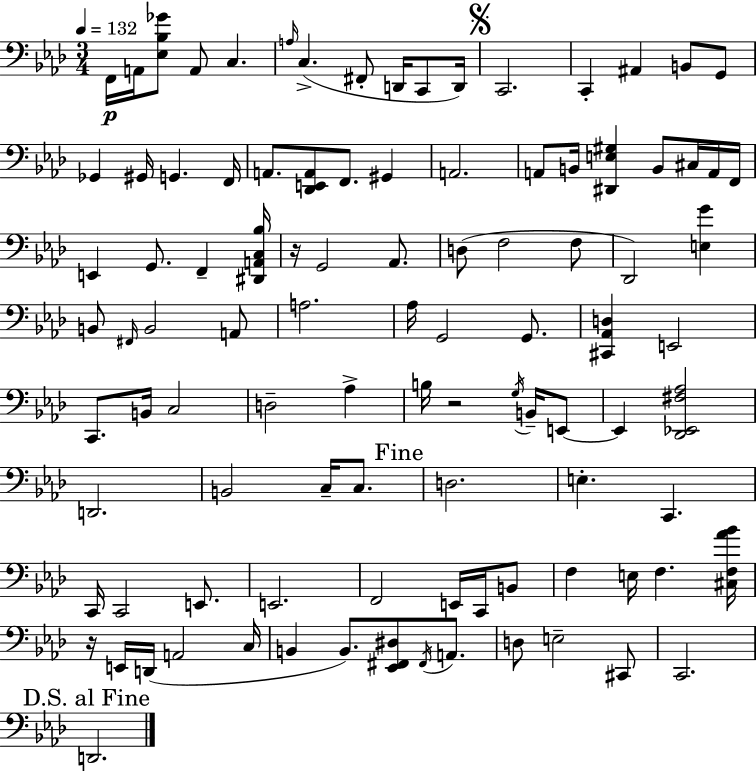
X:1
T:
M:3/4
L:1/8
Q:1/4=132
K:Ab clef=bass
!p!F,,/2 =A,,/2 [E,B,_G] =A,, C,3 | {=A,/2} (!accent!C,3 .^F,, =D,,/2 C,, =D,,/2) !segno!| C,,6 | .C,,2 ^A,,2 =B,, G,, |
_G,,2 ^G,,/2 =G,,3 F,,/2 | =A,,3/2 [D,,=E,,=A,,] F,,3/2 ^G,,2 | =A,,6 | =A,, =B,,/2 [^D,,=E,^G,]2 =B,, ^C,/2 =A,,/2 F,,/2 |
=E,,2 G,,3/2 !tenuto!F,,2 [^D,,=A,,C,B,]/2 | z/2 G,,4 A,,3/2 | (=D, F,4 F, | D,,4) [=E,G]2 |
=B,, {^F,,/2} =B,,4 =A,, | =A,6 | A,/2 G,,4 G,,3/2 | [^C,,A,,=D,]2 =E,,4 |
C,,3/2 =B,,/2 C,4 | !tenuto!=D,4 !accent!A,2 | =B,/2 z4 {/G,/2} !tenuto!=B,,/2 =E,,- | =E,,2 [D,,_E,,^F,A,]4 |
=D,,6 | =B,,4 !tenuto!C,/2 C,3/2 "^Fine"| =D,6 | .=E,3 C,,3 |
C,,/2 C,,4 =E,,3/2 | =E,,6 | F,,4 =E,,/2 C,,/2 =B,, | F,2 =E,/2 F,3 [^C,F,AB]/2 |
z/2 =E,,/2 (=D,,/2 =A,,4 C,/2 | =B,,2 =B,,3/2) [E,,^F,,^D,] {/^F,,/2} =A,,3/2 | =D, !tenuto!=E,4 ^C,, | C,,6 |
=D,,6 "^D.S. al Fine"|]